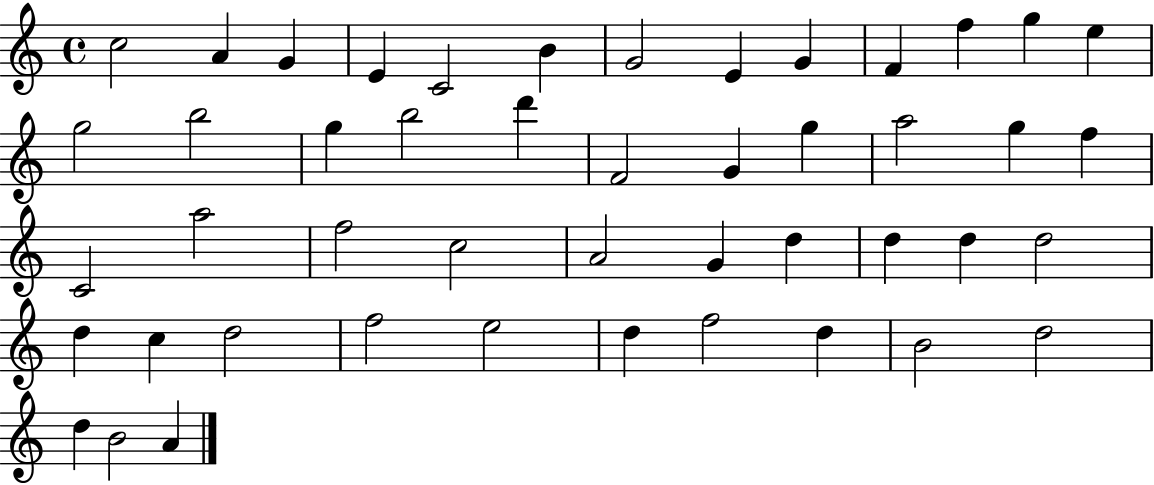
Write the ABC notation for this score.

X:1
T:
M:C
L:1/8
K:C
c4 A2 G2 | E2 C4 B2 | G4 E2 G2 | F2 f2 g2 e2 |
g4 b4 | g2 b4 d'2 | F4 G2 g2 | a4 g2 f2 |
C4 a4 | f4 c4 | A4 G2 d2 | d2 d2 d4 |
d2 c2 d4 | f4 e4 | d2 f4 d2 | B4 d4 |
d2 B4 A2 |]